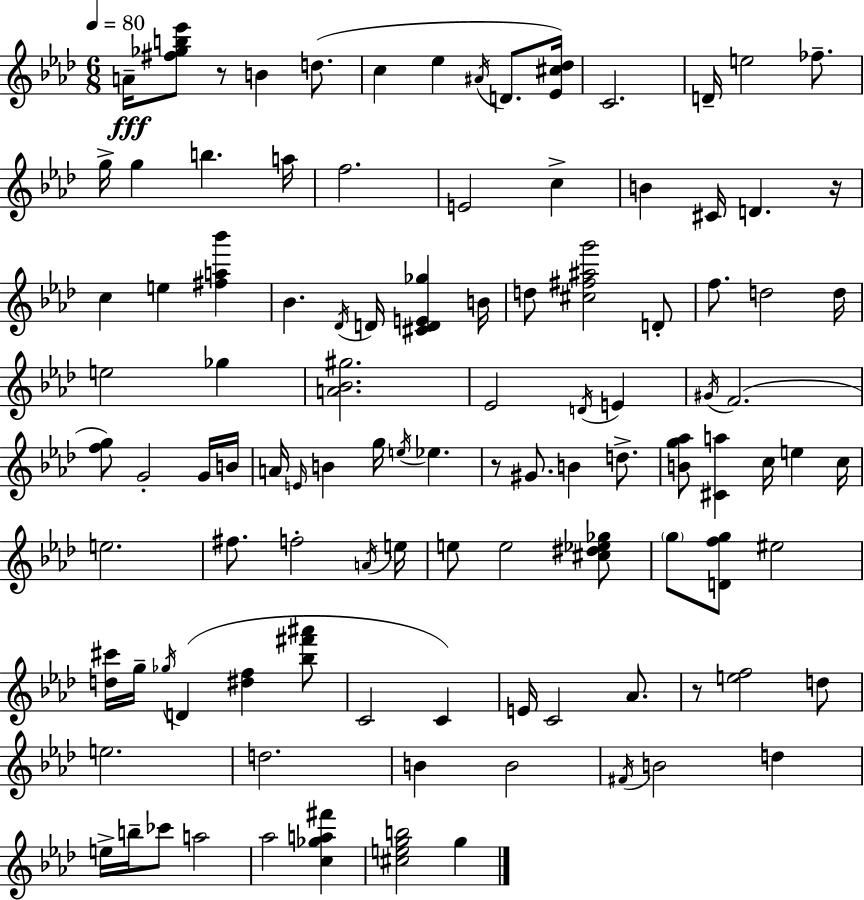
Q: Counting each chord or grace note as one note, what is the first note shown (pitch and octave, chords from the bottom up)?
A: A4